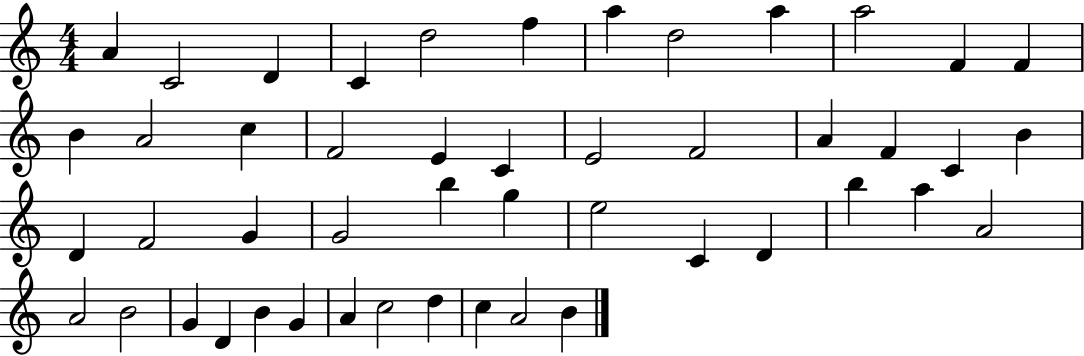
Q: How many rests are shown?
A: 0